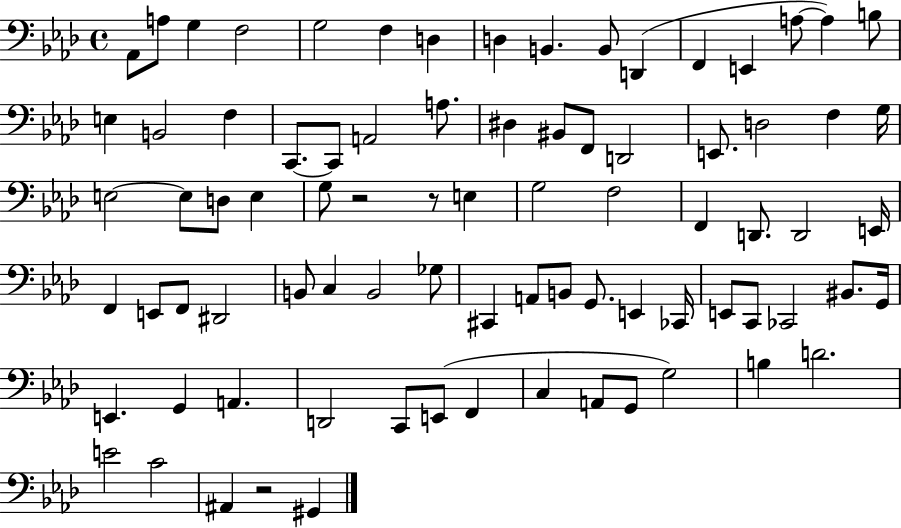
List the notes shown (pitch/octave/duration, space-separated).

Ab2/e A3/e G3/q F3/h G3/h F3/q D3/q D3/q B2/q. B2/e D2/q F2/q E2/q A3/e A3/q B3/e E3/q B2/h F3/q C2/e. C2/e A2/h A3/e. D#3/q B#2/e F2/e D2/h E2/e. D3/h F3/q G3/s E3/h E3/e D3/e E3/q G3/e R/h R/e E3/q G3/h F3/h F2/q D2/e. D2/h E2/s F2/q E2/e F2/e D#2/h B2/e C3/q B2/h Gb3/e C#2/q A2/e B2/e G2/e. E2/q Cb2/s E2/e C2/e Cb2/h B#2/e. G2/s E2/q. G2/q A2/q. D2/h C2/e E2/e F2/q C3/q A2/e G2/e G3/h B3/q D4/h. E4/h C4/h A#2/q R/h G#2/q